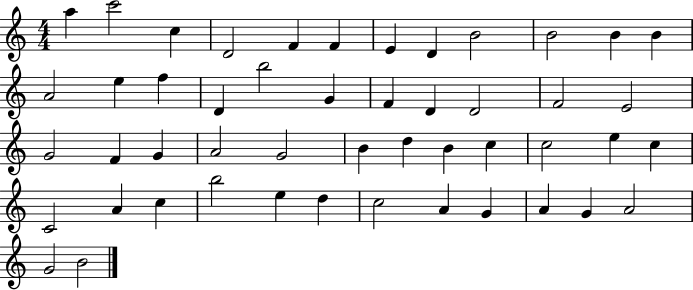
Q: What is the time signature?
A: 4/4